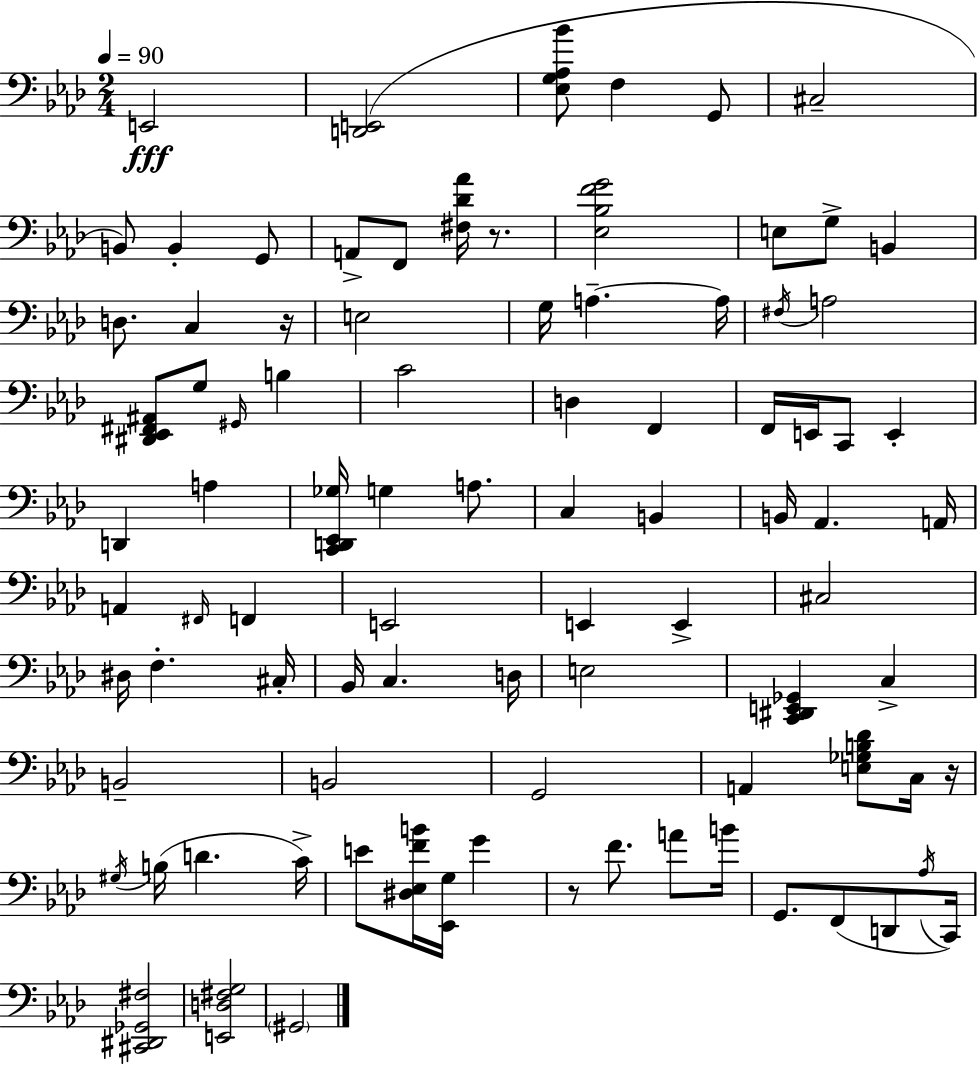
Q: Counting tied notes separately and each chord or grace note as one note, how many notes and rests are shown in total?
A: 90